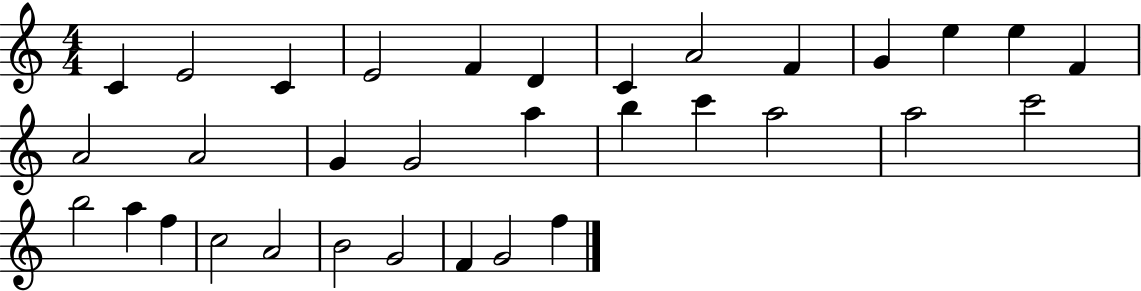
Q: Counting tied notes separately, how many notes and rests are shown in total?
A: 33